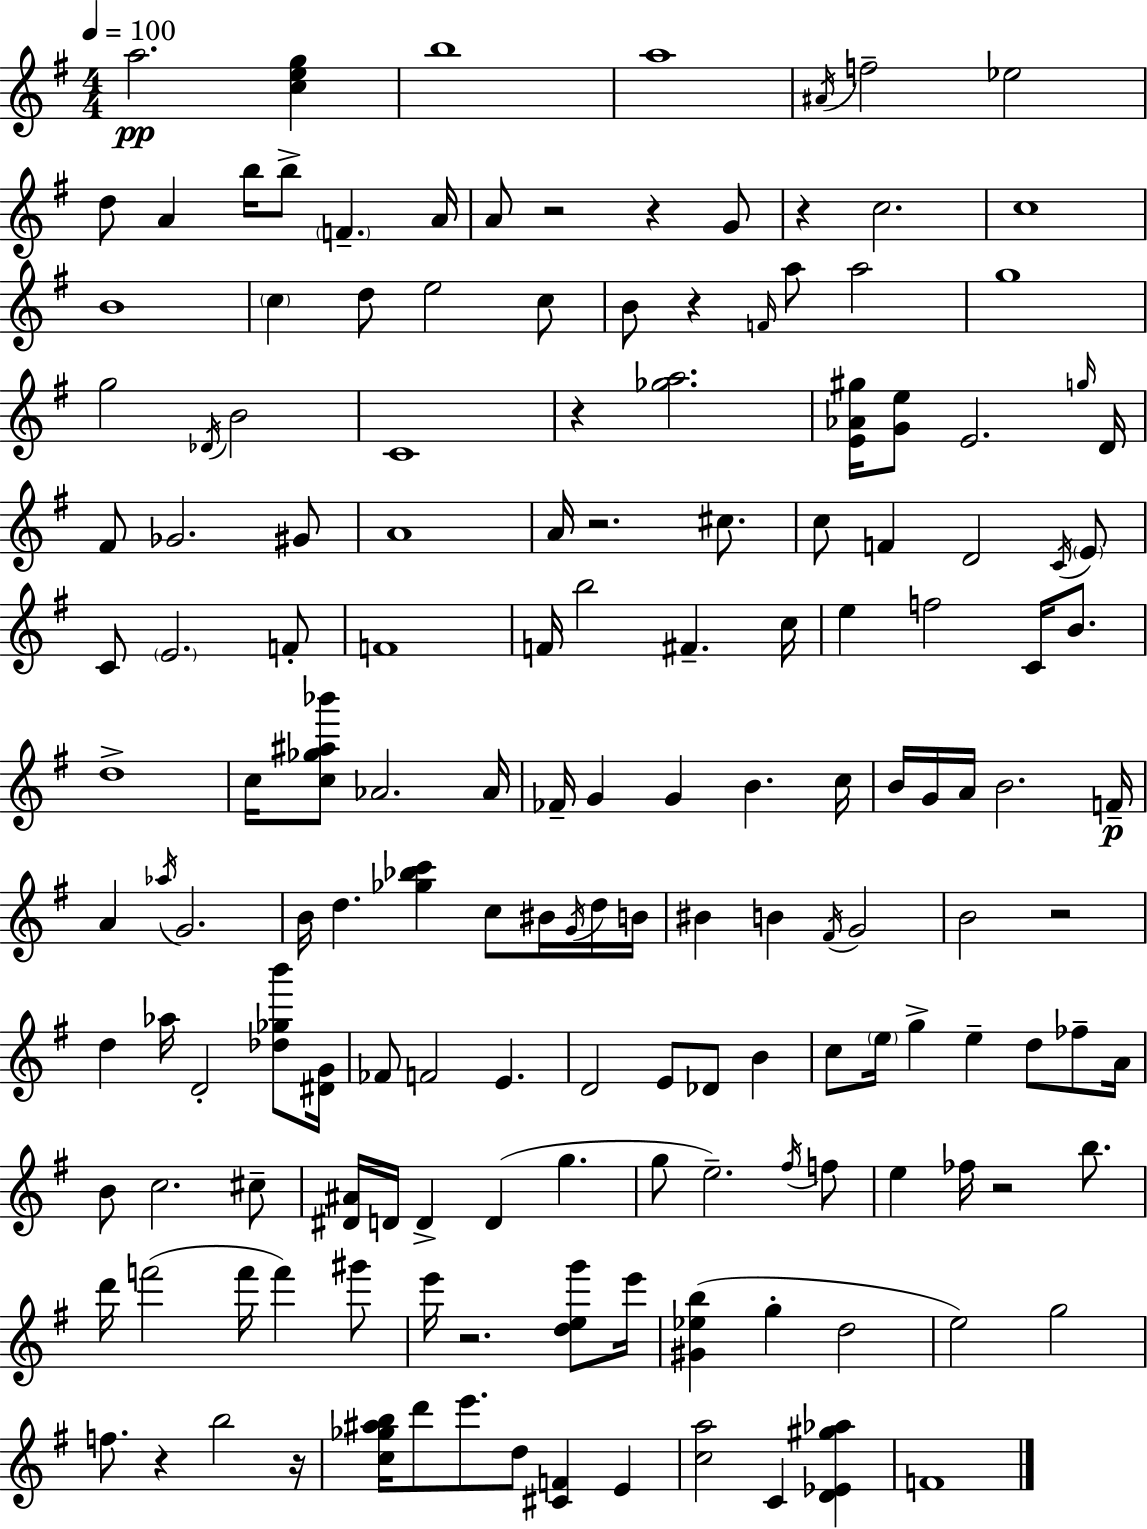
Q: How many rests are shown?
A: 11